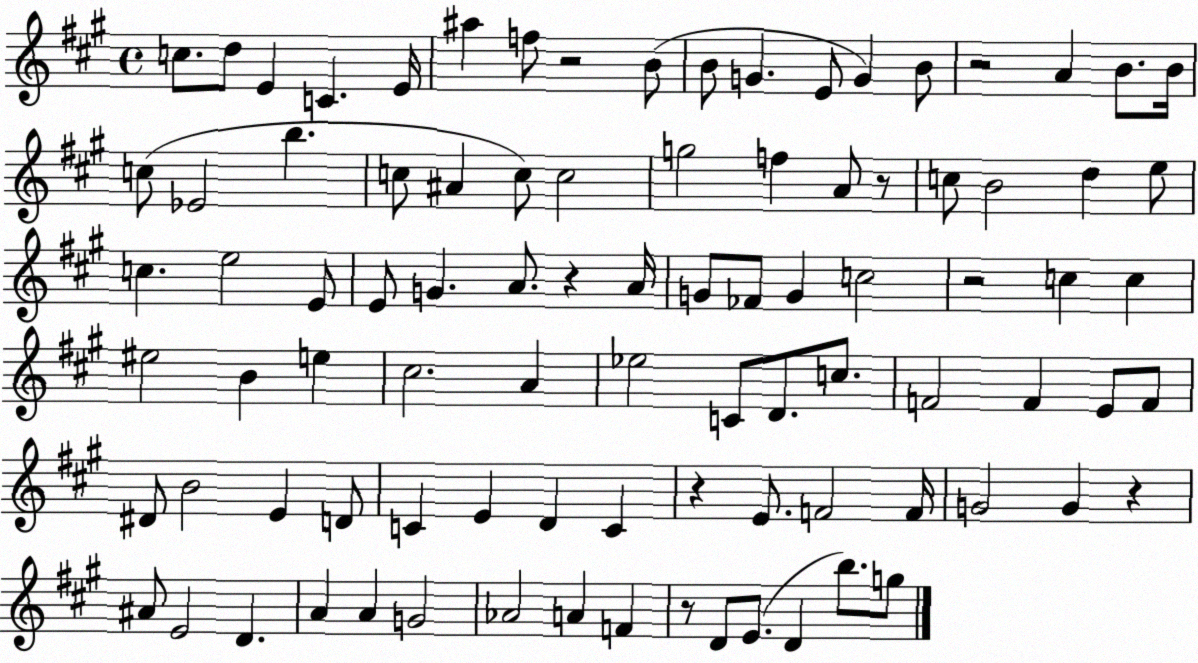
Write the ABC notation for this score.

X:1
T:
M:C
L:1/8
K:A
=c3/2 d E2 =C3 E/2 | ^a2 =f z4 (B | B =G3 E =G2) B | z4 A2 B3/2 B/2 |
(=c _E4 b3 | =c ^A2 =c) =c4 | =g4 =f2 A z | =c B4 d2 e |
=c3 e4 E | E =G3 A3/2 z2 A/2 | =G _F =G2 =c4 | z4 =c2 =c2 |
^e4 B2 =e2 | c6 A2 | _e4 =C D3/2 =c3/2 | =F4 =F2 E =F |
^D B4 E2 =D | =C2 E2 D2 =C2 | z2 E3/2 =F4 =F/2 | =G4 =G2 z2 |
^A E4 D3 | A2 A2 =G4 | _A4 =A2 =F2 | z D (E3/2 D2 b3/2) =g |]